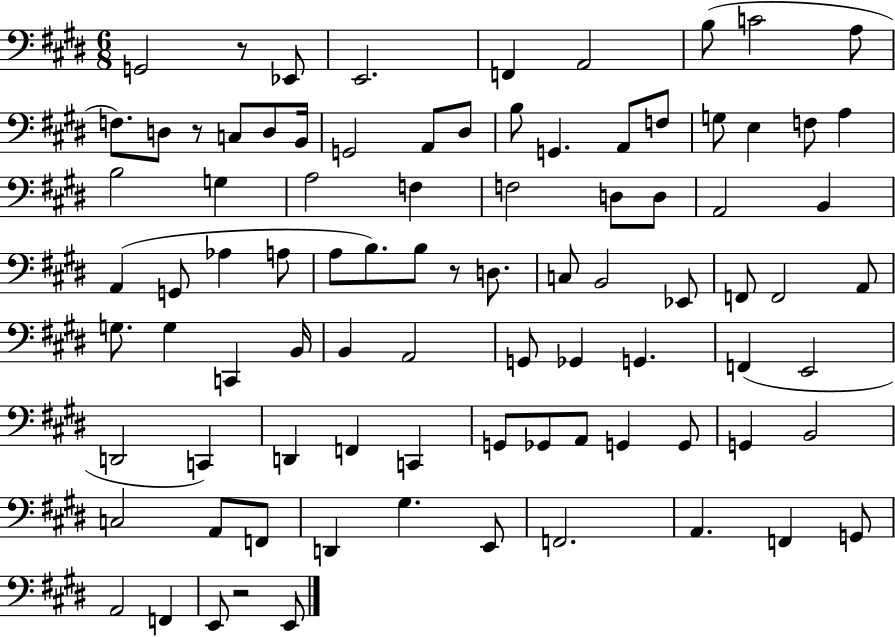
{
  \clef bass
  \numericTimeSignature
  \time 6/8
  \key e \major
  g,2 r8 ees,8 | e,2. | f,4 a,2 | b8( c'2 a8 | \break f8.) d8 r8 c8 d8 b,16 | g,2 a,8 dis8 | b8 g,4. a,8 f8 | g8 e4 f8 a4 | \break b2 g4 | a2 f4 | f2 d8 d8 | a,2 b,4 | \break a,4( g,8 aes4 a8 | a8 b8.) b8 r8 d8. | c8 b,2 ees,8 | f,8 f,2 a,8 | \break g8. g4 c,4 b,16 | b,4 a,2 | g,8 ges,4 g,4. | f,4( e,2 | \break d,2 c,4) | d,4 f,4 c,4 | g,8 ges,8 a,8 g,4 g,8 | g,4 b,2 | \break c2 a,8 f,8 | d,4 gis4. e,8 | f,2. | a,4. f,4 g,8 | \break a,2 f,4 | e,8 r2 e,8 | \bar "|."
}